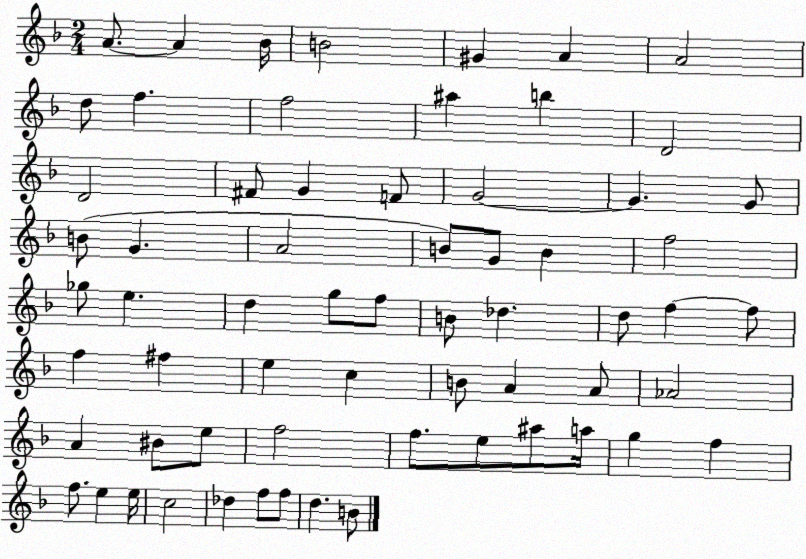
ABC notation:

X:1
T:
M:2/4
L:1/8
K:F
A3/2- A2 B/2 | =B4 | ^G2 A2 | A4 |
d f3 | f4 | ^a2 =b2 | D4 |
D4 | ^F G2 =F | G4- | G3 G |
(=B G3 | A4 | =B) G =B2 | f4 |
_g e3 | d2 g f | =B _d3 | d f2- f |
f2 ^f2 | e2 c2 | =B A2 A | _A4 |
A2 ^B e | f4 | f3/2 e ^a =a/2 | g2 f2 |
f3/2 e2 e/2 | c4 | _d2 f f | d3 =B |]